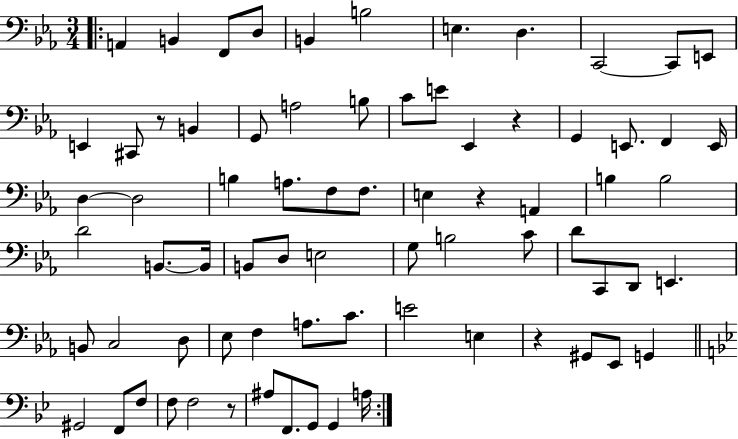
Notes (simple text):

A2/q B2/q F2/e D3/e B2/q B3/h E3/q. D3/q. C2/h C2/e E2/e E2/q C#2/e R/e B2/q G2/e A3/h B3/e C4/e E4/e Eb2/q R/q G2/q E2/e. F2/q E2/s D3/q D3/h B3/q A3/e. F3/e F3/e. E3/q R/q A2/q B3/q B3/h D4/h B2/e. B2/s B2/e D3/e E3/h G3/e B3/h C4/e D4/e C2/e D2/e E2/q. B2/e C3/h D3/e Eb3/e F3/q A3/e. C4/e. E4/h E3/q R/q G#2/e Eb2/e G2/q G#2/h F2/e F3/e F3/e F3/h R/e A#3/e F2/e. G2/e G2/q A3/s